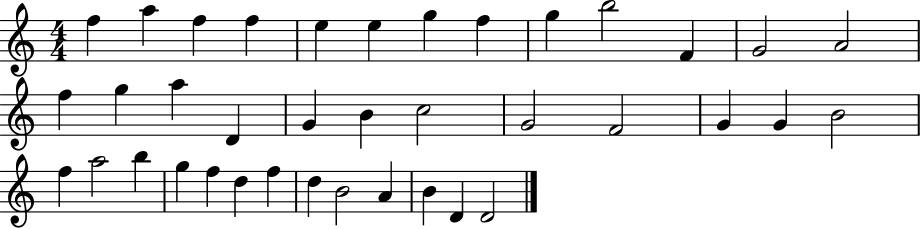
{
  \clef treble
  \numericTimeSignature
  \time 4/4
  \key c \major
  f''4 a''4 f''4 f''4 | e''4 e''4 g''4 f''4 | g''4 b''2 f'4 | g'2 a'2 | \break f''4 g''4 a''4 d'4 | g'4 b'4 c''2 | g'2 f'2 | g'4 g'4 b'2 | \break f''4 a''2 b''4 | g''4 f''4 d''4 f''4 | d''4 b'2 a'4 | b'4 d'4 d'2 | \break \bar "|."
}